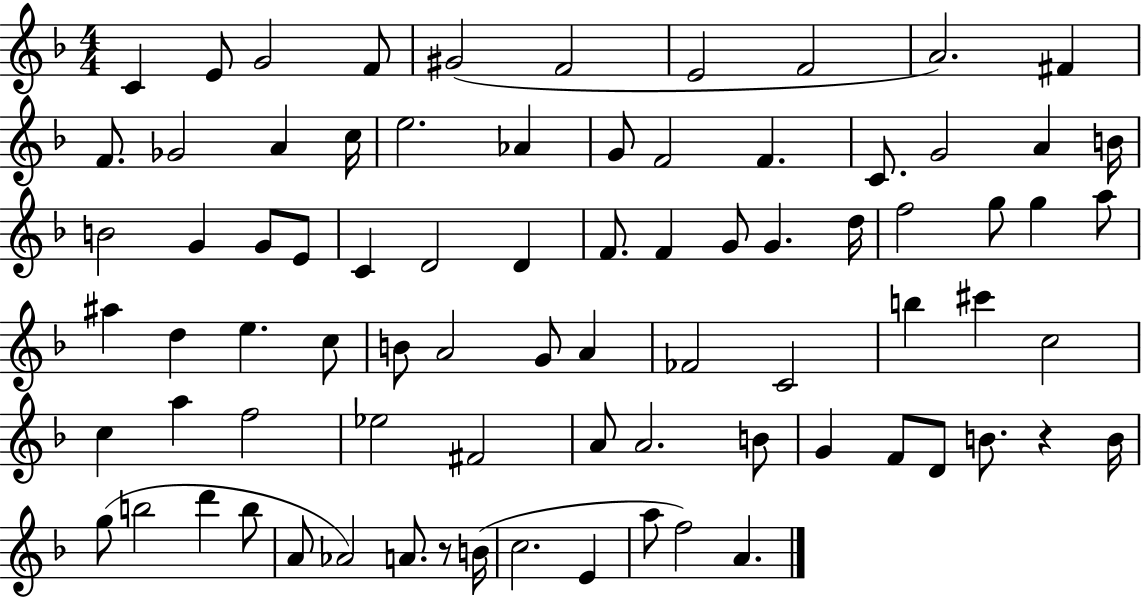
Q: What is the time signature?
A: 4/4